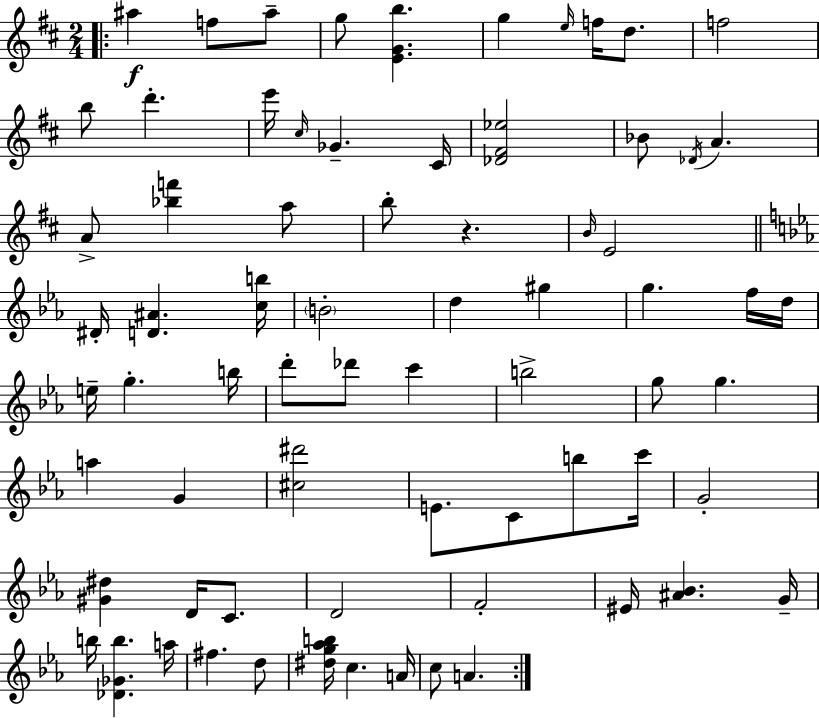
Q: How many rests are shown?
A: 1